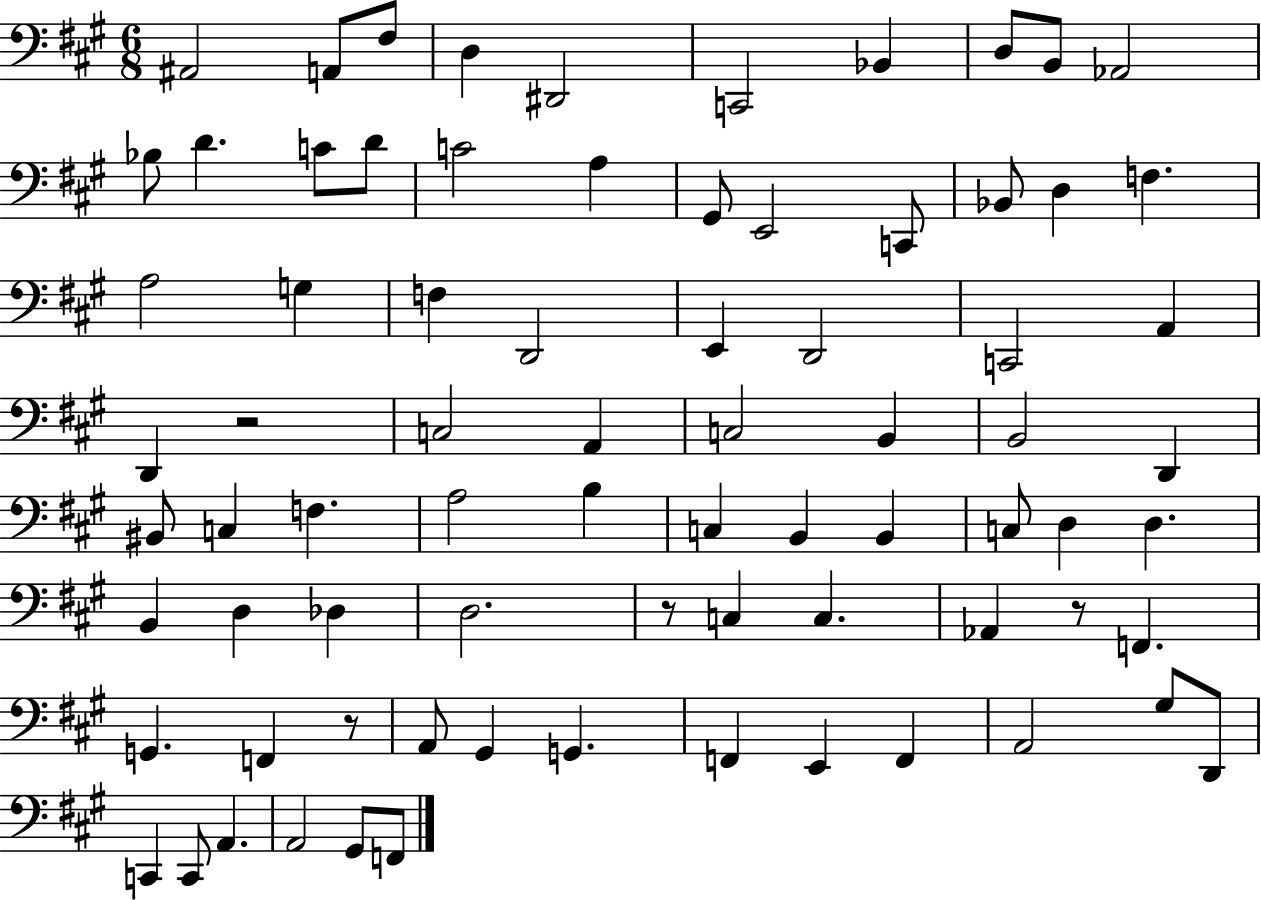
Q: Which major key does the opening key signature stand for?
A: A major